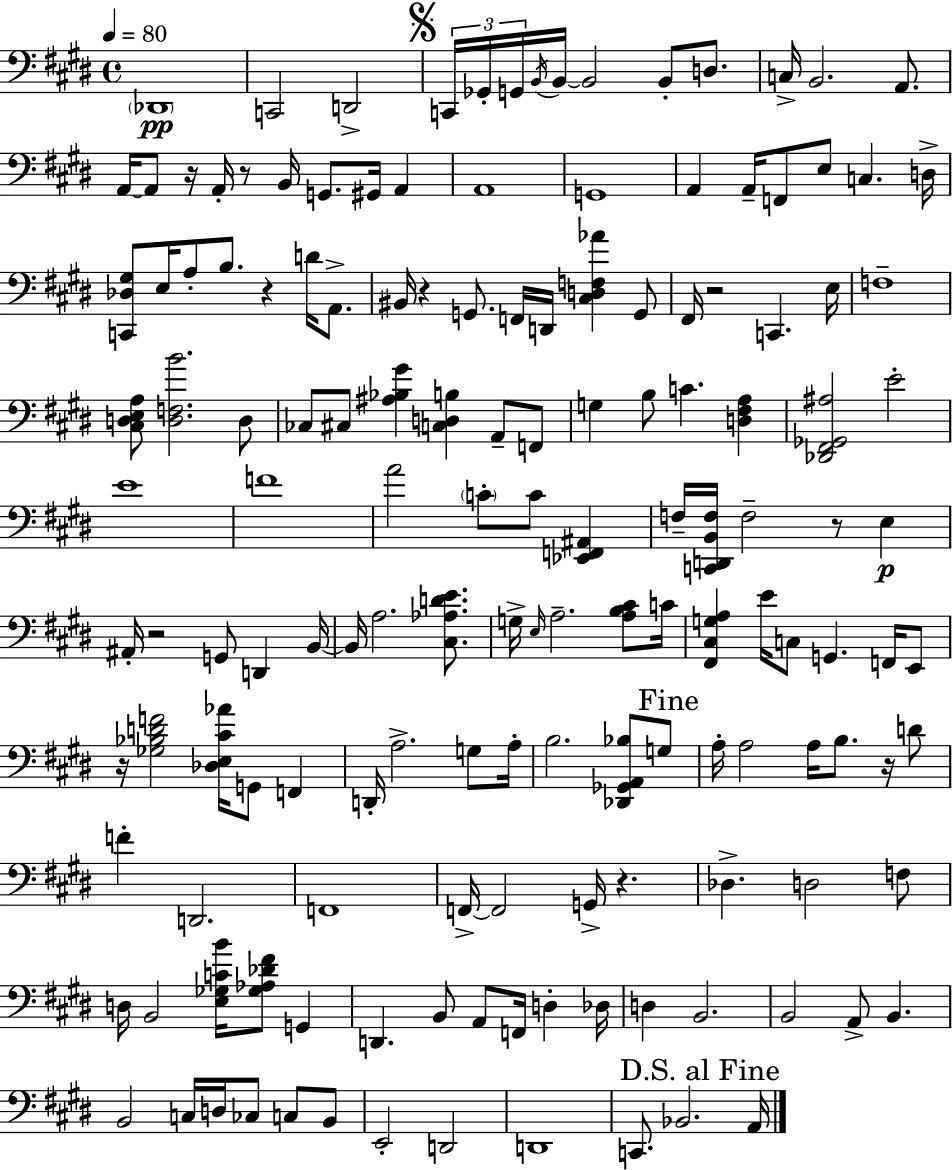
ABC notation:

X:1
T:
M:C
L:1/8
Q:1/4=80
K:E clef=bass
!pp!_D,,8 | =C,,4 !accent!=D,,4 !segno!| (3=C,,/2 ._G,,/2 =G,,/2 {/B,,/2} B,,/2- B,,4 .B,, =D,3/2 | !accent!=C,/2 B,,6 A,,3/2 |
A,,/2- A,, z/2 .A,,/2 z B,,/2 =G,,3/2 ^G,,/2 A,,2 | A,,8 | =G,,8 | A,,2 !tenuto!A,,/2 =F,, E, =C,3 !accent!=D,/2 |
[=C,,_D,G,] E,/2 .A, B,3/2 z2 =D/2 !accent!A,,3/2 | ^B,,/2 z2 =G,,3/2 =F,,/2 =D,,/2 [C,=D,=F,_A]2 =G,, | F,,/2 z4 =C,,3 E,/2 | !tenuto!=F,8 |
[C,=D,E,A,] [=D,=F,B]6 =D, | _C, ^C, [^A,_B,G]2 [=C,=D,=B,]2 !tenuto!=A,, =F,, | =G,2 B, =C3 [=D,F,A,]2 | [_D,,F,,_G,,^A,]4 .E4 |
E8 | =F8 | A4 .=C =C [_E,,=F,,^A,,]2 | !tenuto!=F,/2 [=C,,=D,,B,,=F,]/2 !tenuto!=F,4 z !p!E,2 |
.^A,,/2 z4 =G,, =D,,2 B,,/2- | B,,/2 A,6 [C,_A,=DE]3/2 | !accent!=G,/2 {E,/2} !tenuto!A,6 [A,B,C] =C/2 | [F,,C,=G,A,]2 E/2 =C, =G,,3 =F,,/2 E,, |
z/2 [_G,_B,=D=F]4 [_D,E,C_A]/2 =G,, =F,,2 | .=D,,/2 !accent!A,6 =G, .A,/2 | B,6 [_D,,_G,,A,,_B,] =G, "^Fine"| .A,/2 A,4 A,/2 B,3/2 z/2 =D |
.=F2 =D,,6 | =F,,8 | !accent!=F,,/2- =F,,4 !accent!=G,,/2 z3 | !accent!_D,3 =D,4 =F, |
=D,/2 B,,4 [E,_G,=CB]/2 [_G,_A,_DF] =G,,2 | =D,,3 B,, A,, =F,,/2 .=D,2 _D,/2 | =D,2 B,,6 | B,,4 !accent!A,, B,,3 |
B,,4 =C,/2 =D,/2 _C, =C, B,, | .E,,4 =D,,4 | =D,,8 | =C,,3/2 _B,,6 A,,/2 "^D.S. al Fine"|]